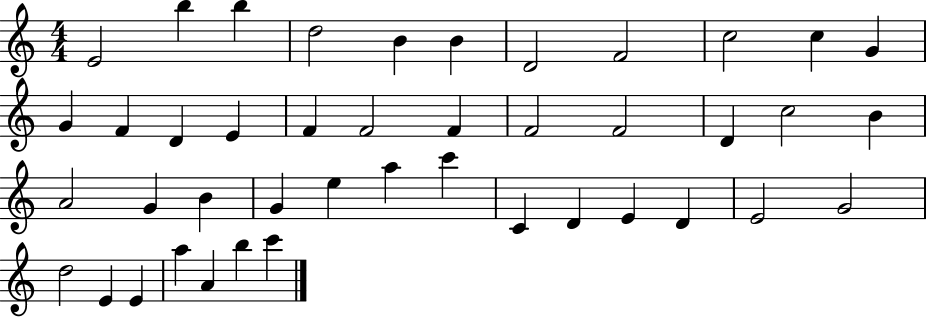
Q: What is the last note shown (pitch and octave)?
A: C6